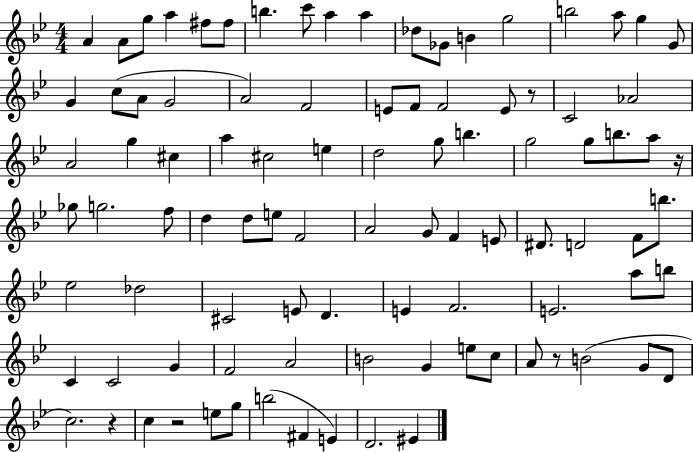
A4/q A4/e G5/e A5/q F#5/e F#5/e B5/q. C6/e A5/q A5/q Db5/e Gb4/e B4/q G5/h B5/h A5/e G5/q G4/e G4/q C5/e A4/e G4/h A4/h F4/h E4/e F4/e F4/h E4/e R/e C4/h Ab4/h A4/h G5/q C#5/q A5/q C#5/h E5/q D5/h G5/e B5/q. G5/h G5/e B5/e. A5/e R/s Gb5/e G5/h. F5/e D5/q D5/e E5/e F4/h A4/h G4/e F4/q E4/e D#4/e. D4/h F4/e B5/e. Eb5/h Db5/h C#4/h E4/e D4/q. E4/q F4/h. E4/h. A5/e B5/e C4/q C4/h G4/q F4/h A4/h B4/h G4/q E5/e C5/e A4/e R/e B4/h G4/e D4/e C5/h. R/q C5/q R/h E5/e G5/e B5/h F#4/q E4/q D4/h. E#4/q